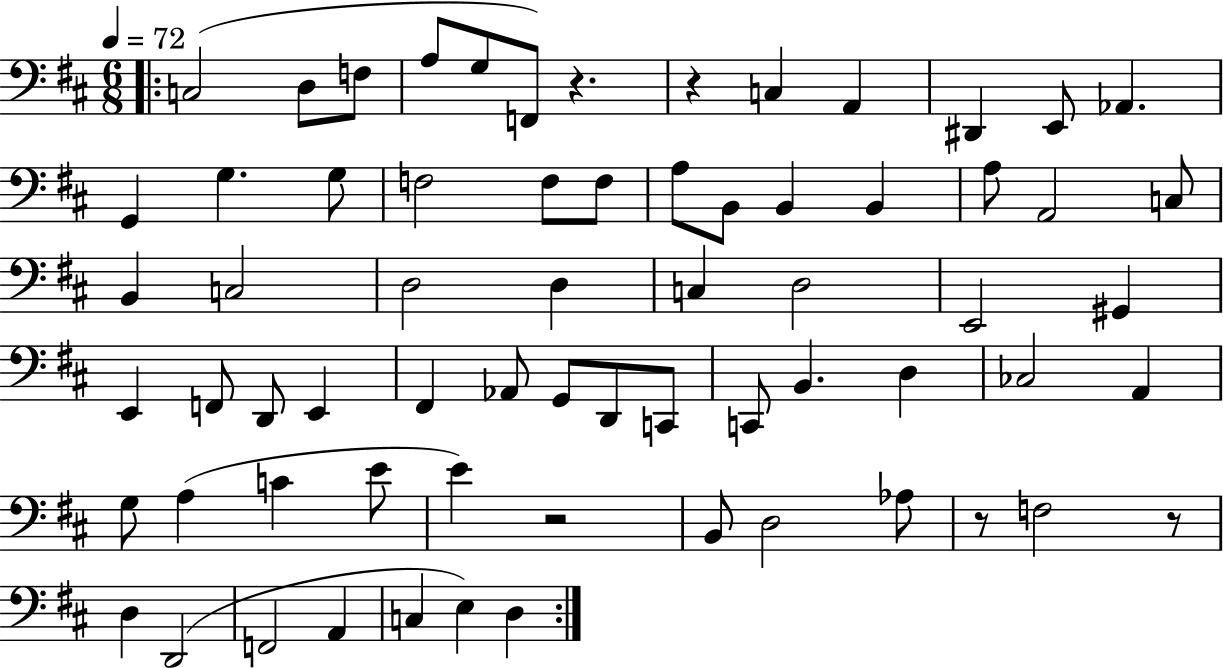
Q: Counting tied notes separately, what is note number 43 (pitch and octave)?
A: B2